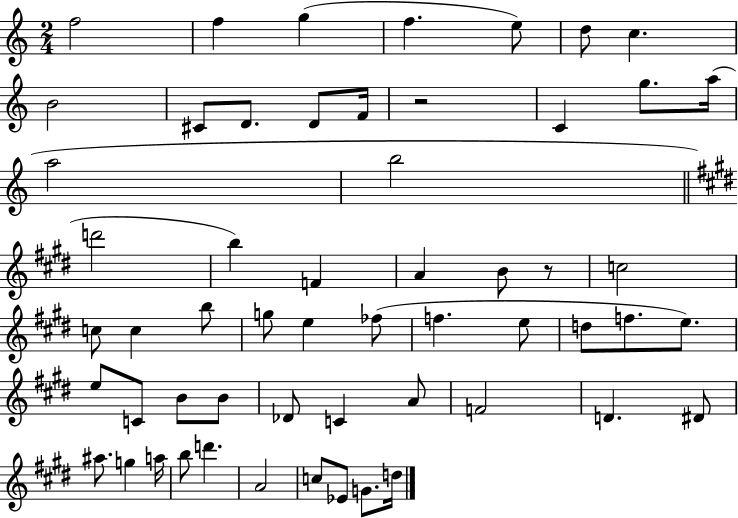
F5/h F5/q G5/q F5/q. E5/e D5/e C5/q. B4/h C#4/e D4/e. D4/e F4/s R/h C4/q G5/e. A5/s A5/h B5/h D6/h B5/q F4/q A4/q B4/e R/e C5/h C5/e C5/q B5/e G5/e E5/q Fb5/e F5/q. E5/e D5/e F5/e. E5/e. E5/e C4/e B4/e B4/e Db4/e C4/q A4/e F4/h D4/q. D#4/e A#5/e. G5/q A5/s B5/e D6/q. A4/h C5/e Eb4/e G4/e. D5/s